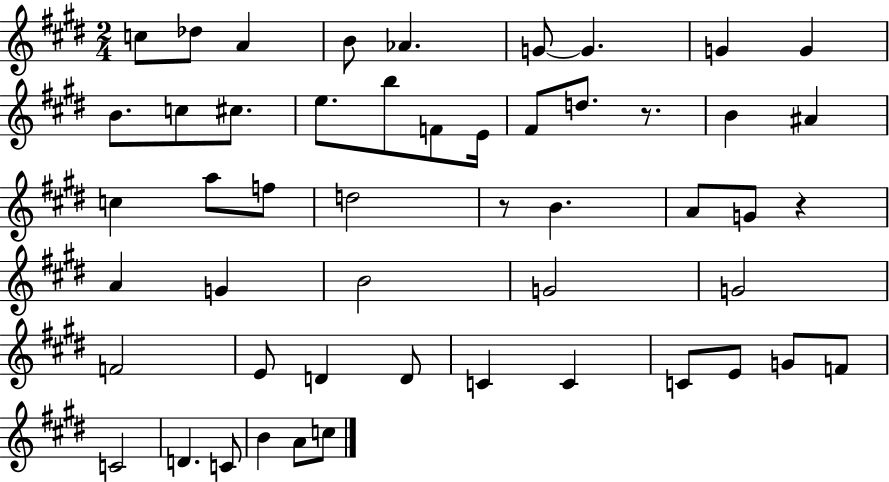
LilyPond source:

{
  \clef treble
  \numericTimeSignature
  \time 2/4
  \key e \major
  c''8 des''8 a'4 | b'8 aes'4. | g'8~ g'4. | g'4 g'4 | \break b'8. c''8 cis''8. | e''8. b''8 f'8 e'16 | fis'8 d''8. r8. | b'4 ais'4 | \break c''4 a''8 f''8 | d''2 | r8 b'4. | a'8 g'8 r4 | \break a'4 g'4 | b'2 | g'2 | g'2 | \break f'2 | e'8 d'4 d'8 | c'4 c'4 | c'8 e'8 g'8 f'8 | \break c'2 | d'4. c'8 | b'4 a'8 c''8 | \bar "|."
}